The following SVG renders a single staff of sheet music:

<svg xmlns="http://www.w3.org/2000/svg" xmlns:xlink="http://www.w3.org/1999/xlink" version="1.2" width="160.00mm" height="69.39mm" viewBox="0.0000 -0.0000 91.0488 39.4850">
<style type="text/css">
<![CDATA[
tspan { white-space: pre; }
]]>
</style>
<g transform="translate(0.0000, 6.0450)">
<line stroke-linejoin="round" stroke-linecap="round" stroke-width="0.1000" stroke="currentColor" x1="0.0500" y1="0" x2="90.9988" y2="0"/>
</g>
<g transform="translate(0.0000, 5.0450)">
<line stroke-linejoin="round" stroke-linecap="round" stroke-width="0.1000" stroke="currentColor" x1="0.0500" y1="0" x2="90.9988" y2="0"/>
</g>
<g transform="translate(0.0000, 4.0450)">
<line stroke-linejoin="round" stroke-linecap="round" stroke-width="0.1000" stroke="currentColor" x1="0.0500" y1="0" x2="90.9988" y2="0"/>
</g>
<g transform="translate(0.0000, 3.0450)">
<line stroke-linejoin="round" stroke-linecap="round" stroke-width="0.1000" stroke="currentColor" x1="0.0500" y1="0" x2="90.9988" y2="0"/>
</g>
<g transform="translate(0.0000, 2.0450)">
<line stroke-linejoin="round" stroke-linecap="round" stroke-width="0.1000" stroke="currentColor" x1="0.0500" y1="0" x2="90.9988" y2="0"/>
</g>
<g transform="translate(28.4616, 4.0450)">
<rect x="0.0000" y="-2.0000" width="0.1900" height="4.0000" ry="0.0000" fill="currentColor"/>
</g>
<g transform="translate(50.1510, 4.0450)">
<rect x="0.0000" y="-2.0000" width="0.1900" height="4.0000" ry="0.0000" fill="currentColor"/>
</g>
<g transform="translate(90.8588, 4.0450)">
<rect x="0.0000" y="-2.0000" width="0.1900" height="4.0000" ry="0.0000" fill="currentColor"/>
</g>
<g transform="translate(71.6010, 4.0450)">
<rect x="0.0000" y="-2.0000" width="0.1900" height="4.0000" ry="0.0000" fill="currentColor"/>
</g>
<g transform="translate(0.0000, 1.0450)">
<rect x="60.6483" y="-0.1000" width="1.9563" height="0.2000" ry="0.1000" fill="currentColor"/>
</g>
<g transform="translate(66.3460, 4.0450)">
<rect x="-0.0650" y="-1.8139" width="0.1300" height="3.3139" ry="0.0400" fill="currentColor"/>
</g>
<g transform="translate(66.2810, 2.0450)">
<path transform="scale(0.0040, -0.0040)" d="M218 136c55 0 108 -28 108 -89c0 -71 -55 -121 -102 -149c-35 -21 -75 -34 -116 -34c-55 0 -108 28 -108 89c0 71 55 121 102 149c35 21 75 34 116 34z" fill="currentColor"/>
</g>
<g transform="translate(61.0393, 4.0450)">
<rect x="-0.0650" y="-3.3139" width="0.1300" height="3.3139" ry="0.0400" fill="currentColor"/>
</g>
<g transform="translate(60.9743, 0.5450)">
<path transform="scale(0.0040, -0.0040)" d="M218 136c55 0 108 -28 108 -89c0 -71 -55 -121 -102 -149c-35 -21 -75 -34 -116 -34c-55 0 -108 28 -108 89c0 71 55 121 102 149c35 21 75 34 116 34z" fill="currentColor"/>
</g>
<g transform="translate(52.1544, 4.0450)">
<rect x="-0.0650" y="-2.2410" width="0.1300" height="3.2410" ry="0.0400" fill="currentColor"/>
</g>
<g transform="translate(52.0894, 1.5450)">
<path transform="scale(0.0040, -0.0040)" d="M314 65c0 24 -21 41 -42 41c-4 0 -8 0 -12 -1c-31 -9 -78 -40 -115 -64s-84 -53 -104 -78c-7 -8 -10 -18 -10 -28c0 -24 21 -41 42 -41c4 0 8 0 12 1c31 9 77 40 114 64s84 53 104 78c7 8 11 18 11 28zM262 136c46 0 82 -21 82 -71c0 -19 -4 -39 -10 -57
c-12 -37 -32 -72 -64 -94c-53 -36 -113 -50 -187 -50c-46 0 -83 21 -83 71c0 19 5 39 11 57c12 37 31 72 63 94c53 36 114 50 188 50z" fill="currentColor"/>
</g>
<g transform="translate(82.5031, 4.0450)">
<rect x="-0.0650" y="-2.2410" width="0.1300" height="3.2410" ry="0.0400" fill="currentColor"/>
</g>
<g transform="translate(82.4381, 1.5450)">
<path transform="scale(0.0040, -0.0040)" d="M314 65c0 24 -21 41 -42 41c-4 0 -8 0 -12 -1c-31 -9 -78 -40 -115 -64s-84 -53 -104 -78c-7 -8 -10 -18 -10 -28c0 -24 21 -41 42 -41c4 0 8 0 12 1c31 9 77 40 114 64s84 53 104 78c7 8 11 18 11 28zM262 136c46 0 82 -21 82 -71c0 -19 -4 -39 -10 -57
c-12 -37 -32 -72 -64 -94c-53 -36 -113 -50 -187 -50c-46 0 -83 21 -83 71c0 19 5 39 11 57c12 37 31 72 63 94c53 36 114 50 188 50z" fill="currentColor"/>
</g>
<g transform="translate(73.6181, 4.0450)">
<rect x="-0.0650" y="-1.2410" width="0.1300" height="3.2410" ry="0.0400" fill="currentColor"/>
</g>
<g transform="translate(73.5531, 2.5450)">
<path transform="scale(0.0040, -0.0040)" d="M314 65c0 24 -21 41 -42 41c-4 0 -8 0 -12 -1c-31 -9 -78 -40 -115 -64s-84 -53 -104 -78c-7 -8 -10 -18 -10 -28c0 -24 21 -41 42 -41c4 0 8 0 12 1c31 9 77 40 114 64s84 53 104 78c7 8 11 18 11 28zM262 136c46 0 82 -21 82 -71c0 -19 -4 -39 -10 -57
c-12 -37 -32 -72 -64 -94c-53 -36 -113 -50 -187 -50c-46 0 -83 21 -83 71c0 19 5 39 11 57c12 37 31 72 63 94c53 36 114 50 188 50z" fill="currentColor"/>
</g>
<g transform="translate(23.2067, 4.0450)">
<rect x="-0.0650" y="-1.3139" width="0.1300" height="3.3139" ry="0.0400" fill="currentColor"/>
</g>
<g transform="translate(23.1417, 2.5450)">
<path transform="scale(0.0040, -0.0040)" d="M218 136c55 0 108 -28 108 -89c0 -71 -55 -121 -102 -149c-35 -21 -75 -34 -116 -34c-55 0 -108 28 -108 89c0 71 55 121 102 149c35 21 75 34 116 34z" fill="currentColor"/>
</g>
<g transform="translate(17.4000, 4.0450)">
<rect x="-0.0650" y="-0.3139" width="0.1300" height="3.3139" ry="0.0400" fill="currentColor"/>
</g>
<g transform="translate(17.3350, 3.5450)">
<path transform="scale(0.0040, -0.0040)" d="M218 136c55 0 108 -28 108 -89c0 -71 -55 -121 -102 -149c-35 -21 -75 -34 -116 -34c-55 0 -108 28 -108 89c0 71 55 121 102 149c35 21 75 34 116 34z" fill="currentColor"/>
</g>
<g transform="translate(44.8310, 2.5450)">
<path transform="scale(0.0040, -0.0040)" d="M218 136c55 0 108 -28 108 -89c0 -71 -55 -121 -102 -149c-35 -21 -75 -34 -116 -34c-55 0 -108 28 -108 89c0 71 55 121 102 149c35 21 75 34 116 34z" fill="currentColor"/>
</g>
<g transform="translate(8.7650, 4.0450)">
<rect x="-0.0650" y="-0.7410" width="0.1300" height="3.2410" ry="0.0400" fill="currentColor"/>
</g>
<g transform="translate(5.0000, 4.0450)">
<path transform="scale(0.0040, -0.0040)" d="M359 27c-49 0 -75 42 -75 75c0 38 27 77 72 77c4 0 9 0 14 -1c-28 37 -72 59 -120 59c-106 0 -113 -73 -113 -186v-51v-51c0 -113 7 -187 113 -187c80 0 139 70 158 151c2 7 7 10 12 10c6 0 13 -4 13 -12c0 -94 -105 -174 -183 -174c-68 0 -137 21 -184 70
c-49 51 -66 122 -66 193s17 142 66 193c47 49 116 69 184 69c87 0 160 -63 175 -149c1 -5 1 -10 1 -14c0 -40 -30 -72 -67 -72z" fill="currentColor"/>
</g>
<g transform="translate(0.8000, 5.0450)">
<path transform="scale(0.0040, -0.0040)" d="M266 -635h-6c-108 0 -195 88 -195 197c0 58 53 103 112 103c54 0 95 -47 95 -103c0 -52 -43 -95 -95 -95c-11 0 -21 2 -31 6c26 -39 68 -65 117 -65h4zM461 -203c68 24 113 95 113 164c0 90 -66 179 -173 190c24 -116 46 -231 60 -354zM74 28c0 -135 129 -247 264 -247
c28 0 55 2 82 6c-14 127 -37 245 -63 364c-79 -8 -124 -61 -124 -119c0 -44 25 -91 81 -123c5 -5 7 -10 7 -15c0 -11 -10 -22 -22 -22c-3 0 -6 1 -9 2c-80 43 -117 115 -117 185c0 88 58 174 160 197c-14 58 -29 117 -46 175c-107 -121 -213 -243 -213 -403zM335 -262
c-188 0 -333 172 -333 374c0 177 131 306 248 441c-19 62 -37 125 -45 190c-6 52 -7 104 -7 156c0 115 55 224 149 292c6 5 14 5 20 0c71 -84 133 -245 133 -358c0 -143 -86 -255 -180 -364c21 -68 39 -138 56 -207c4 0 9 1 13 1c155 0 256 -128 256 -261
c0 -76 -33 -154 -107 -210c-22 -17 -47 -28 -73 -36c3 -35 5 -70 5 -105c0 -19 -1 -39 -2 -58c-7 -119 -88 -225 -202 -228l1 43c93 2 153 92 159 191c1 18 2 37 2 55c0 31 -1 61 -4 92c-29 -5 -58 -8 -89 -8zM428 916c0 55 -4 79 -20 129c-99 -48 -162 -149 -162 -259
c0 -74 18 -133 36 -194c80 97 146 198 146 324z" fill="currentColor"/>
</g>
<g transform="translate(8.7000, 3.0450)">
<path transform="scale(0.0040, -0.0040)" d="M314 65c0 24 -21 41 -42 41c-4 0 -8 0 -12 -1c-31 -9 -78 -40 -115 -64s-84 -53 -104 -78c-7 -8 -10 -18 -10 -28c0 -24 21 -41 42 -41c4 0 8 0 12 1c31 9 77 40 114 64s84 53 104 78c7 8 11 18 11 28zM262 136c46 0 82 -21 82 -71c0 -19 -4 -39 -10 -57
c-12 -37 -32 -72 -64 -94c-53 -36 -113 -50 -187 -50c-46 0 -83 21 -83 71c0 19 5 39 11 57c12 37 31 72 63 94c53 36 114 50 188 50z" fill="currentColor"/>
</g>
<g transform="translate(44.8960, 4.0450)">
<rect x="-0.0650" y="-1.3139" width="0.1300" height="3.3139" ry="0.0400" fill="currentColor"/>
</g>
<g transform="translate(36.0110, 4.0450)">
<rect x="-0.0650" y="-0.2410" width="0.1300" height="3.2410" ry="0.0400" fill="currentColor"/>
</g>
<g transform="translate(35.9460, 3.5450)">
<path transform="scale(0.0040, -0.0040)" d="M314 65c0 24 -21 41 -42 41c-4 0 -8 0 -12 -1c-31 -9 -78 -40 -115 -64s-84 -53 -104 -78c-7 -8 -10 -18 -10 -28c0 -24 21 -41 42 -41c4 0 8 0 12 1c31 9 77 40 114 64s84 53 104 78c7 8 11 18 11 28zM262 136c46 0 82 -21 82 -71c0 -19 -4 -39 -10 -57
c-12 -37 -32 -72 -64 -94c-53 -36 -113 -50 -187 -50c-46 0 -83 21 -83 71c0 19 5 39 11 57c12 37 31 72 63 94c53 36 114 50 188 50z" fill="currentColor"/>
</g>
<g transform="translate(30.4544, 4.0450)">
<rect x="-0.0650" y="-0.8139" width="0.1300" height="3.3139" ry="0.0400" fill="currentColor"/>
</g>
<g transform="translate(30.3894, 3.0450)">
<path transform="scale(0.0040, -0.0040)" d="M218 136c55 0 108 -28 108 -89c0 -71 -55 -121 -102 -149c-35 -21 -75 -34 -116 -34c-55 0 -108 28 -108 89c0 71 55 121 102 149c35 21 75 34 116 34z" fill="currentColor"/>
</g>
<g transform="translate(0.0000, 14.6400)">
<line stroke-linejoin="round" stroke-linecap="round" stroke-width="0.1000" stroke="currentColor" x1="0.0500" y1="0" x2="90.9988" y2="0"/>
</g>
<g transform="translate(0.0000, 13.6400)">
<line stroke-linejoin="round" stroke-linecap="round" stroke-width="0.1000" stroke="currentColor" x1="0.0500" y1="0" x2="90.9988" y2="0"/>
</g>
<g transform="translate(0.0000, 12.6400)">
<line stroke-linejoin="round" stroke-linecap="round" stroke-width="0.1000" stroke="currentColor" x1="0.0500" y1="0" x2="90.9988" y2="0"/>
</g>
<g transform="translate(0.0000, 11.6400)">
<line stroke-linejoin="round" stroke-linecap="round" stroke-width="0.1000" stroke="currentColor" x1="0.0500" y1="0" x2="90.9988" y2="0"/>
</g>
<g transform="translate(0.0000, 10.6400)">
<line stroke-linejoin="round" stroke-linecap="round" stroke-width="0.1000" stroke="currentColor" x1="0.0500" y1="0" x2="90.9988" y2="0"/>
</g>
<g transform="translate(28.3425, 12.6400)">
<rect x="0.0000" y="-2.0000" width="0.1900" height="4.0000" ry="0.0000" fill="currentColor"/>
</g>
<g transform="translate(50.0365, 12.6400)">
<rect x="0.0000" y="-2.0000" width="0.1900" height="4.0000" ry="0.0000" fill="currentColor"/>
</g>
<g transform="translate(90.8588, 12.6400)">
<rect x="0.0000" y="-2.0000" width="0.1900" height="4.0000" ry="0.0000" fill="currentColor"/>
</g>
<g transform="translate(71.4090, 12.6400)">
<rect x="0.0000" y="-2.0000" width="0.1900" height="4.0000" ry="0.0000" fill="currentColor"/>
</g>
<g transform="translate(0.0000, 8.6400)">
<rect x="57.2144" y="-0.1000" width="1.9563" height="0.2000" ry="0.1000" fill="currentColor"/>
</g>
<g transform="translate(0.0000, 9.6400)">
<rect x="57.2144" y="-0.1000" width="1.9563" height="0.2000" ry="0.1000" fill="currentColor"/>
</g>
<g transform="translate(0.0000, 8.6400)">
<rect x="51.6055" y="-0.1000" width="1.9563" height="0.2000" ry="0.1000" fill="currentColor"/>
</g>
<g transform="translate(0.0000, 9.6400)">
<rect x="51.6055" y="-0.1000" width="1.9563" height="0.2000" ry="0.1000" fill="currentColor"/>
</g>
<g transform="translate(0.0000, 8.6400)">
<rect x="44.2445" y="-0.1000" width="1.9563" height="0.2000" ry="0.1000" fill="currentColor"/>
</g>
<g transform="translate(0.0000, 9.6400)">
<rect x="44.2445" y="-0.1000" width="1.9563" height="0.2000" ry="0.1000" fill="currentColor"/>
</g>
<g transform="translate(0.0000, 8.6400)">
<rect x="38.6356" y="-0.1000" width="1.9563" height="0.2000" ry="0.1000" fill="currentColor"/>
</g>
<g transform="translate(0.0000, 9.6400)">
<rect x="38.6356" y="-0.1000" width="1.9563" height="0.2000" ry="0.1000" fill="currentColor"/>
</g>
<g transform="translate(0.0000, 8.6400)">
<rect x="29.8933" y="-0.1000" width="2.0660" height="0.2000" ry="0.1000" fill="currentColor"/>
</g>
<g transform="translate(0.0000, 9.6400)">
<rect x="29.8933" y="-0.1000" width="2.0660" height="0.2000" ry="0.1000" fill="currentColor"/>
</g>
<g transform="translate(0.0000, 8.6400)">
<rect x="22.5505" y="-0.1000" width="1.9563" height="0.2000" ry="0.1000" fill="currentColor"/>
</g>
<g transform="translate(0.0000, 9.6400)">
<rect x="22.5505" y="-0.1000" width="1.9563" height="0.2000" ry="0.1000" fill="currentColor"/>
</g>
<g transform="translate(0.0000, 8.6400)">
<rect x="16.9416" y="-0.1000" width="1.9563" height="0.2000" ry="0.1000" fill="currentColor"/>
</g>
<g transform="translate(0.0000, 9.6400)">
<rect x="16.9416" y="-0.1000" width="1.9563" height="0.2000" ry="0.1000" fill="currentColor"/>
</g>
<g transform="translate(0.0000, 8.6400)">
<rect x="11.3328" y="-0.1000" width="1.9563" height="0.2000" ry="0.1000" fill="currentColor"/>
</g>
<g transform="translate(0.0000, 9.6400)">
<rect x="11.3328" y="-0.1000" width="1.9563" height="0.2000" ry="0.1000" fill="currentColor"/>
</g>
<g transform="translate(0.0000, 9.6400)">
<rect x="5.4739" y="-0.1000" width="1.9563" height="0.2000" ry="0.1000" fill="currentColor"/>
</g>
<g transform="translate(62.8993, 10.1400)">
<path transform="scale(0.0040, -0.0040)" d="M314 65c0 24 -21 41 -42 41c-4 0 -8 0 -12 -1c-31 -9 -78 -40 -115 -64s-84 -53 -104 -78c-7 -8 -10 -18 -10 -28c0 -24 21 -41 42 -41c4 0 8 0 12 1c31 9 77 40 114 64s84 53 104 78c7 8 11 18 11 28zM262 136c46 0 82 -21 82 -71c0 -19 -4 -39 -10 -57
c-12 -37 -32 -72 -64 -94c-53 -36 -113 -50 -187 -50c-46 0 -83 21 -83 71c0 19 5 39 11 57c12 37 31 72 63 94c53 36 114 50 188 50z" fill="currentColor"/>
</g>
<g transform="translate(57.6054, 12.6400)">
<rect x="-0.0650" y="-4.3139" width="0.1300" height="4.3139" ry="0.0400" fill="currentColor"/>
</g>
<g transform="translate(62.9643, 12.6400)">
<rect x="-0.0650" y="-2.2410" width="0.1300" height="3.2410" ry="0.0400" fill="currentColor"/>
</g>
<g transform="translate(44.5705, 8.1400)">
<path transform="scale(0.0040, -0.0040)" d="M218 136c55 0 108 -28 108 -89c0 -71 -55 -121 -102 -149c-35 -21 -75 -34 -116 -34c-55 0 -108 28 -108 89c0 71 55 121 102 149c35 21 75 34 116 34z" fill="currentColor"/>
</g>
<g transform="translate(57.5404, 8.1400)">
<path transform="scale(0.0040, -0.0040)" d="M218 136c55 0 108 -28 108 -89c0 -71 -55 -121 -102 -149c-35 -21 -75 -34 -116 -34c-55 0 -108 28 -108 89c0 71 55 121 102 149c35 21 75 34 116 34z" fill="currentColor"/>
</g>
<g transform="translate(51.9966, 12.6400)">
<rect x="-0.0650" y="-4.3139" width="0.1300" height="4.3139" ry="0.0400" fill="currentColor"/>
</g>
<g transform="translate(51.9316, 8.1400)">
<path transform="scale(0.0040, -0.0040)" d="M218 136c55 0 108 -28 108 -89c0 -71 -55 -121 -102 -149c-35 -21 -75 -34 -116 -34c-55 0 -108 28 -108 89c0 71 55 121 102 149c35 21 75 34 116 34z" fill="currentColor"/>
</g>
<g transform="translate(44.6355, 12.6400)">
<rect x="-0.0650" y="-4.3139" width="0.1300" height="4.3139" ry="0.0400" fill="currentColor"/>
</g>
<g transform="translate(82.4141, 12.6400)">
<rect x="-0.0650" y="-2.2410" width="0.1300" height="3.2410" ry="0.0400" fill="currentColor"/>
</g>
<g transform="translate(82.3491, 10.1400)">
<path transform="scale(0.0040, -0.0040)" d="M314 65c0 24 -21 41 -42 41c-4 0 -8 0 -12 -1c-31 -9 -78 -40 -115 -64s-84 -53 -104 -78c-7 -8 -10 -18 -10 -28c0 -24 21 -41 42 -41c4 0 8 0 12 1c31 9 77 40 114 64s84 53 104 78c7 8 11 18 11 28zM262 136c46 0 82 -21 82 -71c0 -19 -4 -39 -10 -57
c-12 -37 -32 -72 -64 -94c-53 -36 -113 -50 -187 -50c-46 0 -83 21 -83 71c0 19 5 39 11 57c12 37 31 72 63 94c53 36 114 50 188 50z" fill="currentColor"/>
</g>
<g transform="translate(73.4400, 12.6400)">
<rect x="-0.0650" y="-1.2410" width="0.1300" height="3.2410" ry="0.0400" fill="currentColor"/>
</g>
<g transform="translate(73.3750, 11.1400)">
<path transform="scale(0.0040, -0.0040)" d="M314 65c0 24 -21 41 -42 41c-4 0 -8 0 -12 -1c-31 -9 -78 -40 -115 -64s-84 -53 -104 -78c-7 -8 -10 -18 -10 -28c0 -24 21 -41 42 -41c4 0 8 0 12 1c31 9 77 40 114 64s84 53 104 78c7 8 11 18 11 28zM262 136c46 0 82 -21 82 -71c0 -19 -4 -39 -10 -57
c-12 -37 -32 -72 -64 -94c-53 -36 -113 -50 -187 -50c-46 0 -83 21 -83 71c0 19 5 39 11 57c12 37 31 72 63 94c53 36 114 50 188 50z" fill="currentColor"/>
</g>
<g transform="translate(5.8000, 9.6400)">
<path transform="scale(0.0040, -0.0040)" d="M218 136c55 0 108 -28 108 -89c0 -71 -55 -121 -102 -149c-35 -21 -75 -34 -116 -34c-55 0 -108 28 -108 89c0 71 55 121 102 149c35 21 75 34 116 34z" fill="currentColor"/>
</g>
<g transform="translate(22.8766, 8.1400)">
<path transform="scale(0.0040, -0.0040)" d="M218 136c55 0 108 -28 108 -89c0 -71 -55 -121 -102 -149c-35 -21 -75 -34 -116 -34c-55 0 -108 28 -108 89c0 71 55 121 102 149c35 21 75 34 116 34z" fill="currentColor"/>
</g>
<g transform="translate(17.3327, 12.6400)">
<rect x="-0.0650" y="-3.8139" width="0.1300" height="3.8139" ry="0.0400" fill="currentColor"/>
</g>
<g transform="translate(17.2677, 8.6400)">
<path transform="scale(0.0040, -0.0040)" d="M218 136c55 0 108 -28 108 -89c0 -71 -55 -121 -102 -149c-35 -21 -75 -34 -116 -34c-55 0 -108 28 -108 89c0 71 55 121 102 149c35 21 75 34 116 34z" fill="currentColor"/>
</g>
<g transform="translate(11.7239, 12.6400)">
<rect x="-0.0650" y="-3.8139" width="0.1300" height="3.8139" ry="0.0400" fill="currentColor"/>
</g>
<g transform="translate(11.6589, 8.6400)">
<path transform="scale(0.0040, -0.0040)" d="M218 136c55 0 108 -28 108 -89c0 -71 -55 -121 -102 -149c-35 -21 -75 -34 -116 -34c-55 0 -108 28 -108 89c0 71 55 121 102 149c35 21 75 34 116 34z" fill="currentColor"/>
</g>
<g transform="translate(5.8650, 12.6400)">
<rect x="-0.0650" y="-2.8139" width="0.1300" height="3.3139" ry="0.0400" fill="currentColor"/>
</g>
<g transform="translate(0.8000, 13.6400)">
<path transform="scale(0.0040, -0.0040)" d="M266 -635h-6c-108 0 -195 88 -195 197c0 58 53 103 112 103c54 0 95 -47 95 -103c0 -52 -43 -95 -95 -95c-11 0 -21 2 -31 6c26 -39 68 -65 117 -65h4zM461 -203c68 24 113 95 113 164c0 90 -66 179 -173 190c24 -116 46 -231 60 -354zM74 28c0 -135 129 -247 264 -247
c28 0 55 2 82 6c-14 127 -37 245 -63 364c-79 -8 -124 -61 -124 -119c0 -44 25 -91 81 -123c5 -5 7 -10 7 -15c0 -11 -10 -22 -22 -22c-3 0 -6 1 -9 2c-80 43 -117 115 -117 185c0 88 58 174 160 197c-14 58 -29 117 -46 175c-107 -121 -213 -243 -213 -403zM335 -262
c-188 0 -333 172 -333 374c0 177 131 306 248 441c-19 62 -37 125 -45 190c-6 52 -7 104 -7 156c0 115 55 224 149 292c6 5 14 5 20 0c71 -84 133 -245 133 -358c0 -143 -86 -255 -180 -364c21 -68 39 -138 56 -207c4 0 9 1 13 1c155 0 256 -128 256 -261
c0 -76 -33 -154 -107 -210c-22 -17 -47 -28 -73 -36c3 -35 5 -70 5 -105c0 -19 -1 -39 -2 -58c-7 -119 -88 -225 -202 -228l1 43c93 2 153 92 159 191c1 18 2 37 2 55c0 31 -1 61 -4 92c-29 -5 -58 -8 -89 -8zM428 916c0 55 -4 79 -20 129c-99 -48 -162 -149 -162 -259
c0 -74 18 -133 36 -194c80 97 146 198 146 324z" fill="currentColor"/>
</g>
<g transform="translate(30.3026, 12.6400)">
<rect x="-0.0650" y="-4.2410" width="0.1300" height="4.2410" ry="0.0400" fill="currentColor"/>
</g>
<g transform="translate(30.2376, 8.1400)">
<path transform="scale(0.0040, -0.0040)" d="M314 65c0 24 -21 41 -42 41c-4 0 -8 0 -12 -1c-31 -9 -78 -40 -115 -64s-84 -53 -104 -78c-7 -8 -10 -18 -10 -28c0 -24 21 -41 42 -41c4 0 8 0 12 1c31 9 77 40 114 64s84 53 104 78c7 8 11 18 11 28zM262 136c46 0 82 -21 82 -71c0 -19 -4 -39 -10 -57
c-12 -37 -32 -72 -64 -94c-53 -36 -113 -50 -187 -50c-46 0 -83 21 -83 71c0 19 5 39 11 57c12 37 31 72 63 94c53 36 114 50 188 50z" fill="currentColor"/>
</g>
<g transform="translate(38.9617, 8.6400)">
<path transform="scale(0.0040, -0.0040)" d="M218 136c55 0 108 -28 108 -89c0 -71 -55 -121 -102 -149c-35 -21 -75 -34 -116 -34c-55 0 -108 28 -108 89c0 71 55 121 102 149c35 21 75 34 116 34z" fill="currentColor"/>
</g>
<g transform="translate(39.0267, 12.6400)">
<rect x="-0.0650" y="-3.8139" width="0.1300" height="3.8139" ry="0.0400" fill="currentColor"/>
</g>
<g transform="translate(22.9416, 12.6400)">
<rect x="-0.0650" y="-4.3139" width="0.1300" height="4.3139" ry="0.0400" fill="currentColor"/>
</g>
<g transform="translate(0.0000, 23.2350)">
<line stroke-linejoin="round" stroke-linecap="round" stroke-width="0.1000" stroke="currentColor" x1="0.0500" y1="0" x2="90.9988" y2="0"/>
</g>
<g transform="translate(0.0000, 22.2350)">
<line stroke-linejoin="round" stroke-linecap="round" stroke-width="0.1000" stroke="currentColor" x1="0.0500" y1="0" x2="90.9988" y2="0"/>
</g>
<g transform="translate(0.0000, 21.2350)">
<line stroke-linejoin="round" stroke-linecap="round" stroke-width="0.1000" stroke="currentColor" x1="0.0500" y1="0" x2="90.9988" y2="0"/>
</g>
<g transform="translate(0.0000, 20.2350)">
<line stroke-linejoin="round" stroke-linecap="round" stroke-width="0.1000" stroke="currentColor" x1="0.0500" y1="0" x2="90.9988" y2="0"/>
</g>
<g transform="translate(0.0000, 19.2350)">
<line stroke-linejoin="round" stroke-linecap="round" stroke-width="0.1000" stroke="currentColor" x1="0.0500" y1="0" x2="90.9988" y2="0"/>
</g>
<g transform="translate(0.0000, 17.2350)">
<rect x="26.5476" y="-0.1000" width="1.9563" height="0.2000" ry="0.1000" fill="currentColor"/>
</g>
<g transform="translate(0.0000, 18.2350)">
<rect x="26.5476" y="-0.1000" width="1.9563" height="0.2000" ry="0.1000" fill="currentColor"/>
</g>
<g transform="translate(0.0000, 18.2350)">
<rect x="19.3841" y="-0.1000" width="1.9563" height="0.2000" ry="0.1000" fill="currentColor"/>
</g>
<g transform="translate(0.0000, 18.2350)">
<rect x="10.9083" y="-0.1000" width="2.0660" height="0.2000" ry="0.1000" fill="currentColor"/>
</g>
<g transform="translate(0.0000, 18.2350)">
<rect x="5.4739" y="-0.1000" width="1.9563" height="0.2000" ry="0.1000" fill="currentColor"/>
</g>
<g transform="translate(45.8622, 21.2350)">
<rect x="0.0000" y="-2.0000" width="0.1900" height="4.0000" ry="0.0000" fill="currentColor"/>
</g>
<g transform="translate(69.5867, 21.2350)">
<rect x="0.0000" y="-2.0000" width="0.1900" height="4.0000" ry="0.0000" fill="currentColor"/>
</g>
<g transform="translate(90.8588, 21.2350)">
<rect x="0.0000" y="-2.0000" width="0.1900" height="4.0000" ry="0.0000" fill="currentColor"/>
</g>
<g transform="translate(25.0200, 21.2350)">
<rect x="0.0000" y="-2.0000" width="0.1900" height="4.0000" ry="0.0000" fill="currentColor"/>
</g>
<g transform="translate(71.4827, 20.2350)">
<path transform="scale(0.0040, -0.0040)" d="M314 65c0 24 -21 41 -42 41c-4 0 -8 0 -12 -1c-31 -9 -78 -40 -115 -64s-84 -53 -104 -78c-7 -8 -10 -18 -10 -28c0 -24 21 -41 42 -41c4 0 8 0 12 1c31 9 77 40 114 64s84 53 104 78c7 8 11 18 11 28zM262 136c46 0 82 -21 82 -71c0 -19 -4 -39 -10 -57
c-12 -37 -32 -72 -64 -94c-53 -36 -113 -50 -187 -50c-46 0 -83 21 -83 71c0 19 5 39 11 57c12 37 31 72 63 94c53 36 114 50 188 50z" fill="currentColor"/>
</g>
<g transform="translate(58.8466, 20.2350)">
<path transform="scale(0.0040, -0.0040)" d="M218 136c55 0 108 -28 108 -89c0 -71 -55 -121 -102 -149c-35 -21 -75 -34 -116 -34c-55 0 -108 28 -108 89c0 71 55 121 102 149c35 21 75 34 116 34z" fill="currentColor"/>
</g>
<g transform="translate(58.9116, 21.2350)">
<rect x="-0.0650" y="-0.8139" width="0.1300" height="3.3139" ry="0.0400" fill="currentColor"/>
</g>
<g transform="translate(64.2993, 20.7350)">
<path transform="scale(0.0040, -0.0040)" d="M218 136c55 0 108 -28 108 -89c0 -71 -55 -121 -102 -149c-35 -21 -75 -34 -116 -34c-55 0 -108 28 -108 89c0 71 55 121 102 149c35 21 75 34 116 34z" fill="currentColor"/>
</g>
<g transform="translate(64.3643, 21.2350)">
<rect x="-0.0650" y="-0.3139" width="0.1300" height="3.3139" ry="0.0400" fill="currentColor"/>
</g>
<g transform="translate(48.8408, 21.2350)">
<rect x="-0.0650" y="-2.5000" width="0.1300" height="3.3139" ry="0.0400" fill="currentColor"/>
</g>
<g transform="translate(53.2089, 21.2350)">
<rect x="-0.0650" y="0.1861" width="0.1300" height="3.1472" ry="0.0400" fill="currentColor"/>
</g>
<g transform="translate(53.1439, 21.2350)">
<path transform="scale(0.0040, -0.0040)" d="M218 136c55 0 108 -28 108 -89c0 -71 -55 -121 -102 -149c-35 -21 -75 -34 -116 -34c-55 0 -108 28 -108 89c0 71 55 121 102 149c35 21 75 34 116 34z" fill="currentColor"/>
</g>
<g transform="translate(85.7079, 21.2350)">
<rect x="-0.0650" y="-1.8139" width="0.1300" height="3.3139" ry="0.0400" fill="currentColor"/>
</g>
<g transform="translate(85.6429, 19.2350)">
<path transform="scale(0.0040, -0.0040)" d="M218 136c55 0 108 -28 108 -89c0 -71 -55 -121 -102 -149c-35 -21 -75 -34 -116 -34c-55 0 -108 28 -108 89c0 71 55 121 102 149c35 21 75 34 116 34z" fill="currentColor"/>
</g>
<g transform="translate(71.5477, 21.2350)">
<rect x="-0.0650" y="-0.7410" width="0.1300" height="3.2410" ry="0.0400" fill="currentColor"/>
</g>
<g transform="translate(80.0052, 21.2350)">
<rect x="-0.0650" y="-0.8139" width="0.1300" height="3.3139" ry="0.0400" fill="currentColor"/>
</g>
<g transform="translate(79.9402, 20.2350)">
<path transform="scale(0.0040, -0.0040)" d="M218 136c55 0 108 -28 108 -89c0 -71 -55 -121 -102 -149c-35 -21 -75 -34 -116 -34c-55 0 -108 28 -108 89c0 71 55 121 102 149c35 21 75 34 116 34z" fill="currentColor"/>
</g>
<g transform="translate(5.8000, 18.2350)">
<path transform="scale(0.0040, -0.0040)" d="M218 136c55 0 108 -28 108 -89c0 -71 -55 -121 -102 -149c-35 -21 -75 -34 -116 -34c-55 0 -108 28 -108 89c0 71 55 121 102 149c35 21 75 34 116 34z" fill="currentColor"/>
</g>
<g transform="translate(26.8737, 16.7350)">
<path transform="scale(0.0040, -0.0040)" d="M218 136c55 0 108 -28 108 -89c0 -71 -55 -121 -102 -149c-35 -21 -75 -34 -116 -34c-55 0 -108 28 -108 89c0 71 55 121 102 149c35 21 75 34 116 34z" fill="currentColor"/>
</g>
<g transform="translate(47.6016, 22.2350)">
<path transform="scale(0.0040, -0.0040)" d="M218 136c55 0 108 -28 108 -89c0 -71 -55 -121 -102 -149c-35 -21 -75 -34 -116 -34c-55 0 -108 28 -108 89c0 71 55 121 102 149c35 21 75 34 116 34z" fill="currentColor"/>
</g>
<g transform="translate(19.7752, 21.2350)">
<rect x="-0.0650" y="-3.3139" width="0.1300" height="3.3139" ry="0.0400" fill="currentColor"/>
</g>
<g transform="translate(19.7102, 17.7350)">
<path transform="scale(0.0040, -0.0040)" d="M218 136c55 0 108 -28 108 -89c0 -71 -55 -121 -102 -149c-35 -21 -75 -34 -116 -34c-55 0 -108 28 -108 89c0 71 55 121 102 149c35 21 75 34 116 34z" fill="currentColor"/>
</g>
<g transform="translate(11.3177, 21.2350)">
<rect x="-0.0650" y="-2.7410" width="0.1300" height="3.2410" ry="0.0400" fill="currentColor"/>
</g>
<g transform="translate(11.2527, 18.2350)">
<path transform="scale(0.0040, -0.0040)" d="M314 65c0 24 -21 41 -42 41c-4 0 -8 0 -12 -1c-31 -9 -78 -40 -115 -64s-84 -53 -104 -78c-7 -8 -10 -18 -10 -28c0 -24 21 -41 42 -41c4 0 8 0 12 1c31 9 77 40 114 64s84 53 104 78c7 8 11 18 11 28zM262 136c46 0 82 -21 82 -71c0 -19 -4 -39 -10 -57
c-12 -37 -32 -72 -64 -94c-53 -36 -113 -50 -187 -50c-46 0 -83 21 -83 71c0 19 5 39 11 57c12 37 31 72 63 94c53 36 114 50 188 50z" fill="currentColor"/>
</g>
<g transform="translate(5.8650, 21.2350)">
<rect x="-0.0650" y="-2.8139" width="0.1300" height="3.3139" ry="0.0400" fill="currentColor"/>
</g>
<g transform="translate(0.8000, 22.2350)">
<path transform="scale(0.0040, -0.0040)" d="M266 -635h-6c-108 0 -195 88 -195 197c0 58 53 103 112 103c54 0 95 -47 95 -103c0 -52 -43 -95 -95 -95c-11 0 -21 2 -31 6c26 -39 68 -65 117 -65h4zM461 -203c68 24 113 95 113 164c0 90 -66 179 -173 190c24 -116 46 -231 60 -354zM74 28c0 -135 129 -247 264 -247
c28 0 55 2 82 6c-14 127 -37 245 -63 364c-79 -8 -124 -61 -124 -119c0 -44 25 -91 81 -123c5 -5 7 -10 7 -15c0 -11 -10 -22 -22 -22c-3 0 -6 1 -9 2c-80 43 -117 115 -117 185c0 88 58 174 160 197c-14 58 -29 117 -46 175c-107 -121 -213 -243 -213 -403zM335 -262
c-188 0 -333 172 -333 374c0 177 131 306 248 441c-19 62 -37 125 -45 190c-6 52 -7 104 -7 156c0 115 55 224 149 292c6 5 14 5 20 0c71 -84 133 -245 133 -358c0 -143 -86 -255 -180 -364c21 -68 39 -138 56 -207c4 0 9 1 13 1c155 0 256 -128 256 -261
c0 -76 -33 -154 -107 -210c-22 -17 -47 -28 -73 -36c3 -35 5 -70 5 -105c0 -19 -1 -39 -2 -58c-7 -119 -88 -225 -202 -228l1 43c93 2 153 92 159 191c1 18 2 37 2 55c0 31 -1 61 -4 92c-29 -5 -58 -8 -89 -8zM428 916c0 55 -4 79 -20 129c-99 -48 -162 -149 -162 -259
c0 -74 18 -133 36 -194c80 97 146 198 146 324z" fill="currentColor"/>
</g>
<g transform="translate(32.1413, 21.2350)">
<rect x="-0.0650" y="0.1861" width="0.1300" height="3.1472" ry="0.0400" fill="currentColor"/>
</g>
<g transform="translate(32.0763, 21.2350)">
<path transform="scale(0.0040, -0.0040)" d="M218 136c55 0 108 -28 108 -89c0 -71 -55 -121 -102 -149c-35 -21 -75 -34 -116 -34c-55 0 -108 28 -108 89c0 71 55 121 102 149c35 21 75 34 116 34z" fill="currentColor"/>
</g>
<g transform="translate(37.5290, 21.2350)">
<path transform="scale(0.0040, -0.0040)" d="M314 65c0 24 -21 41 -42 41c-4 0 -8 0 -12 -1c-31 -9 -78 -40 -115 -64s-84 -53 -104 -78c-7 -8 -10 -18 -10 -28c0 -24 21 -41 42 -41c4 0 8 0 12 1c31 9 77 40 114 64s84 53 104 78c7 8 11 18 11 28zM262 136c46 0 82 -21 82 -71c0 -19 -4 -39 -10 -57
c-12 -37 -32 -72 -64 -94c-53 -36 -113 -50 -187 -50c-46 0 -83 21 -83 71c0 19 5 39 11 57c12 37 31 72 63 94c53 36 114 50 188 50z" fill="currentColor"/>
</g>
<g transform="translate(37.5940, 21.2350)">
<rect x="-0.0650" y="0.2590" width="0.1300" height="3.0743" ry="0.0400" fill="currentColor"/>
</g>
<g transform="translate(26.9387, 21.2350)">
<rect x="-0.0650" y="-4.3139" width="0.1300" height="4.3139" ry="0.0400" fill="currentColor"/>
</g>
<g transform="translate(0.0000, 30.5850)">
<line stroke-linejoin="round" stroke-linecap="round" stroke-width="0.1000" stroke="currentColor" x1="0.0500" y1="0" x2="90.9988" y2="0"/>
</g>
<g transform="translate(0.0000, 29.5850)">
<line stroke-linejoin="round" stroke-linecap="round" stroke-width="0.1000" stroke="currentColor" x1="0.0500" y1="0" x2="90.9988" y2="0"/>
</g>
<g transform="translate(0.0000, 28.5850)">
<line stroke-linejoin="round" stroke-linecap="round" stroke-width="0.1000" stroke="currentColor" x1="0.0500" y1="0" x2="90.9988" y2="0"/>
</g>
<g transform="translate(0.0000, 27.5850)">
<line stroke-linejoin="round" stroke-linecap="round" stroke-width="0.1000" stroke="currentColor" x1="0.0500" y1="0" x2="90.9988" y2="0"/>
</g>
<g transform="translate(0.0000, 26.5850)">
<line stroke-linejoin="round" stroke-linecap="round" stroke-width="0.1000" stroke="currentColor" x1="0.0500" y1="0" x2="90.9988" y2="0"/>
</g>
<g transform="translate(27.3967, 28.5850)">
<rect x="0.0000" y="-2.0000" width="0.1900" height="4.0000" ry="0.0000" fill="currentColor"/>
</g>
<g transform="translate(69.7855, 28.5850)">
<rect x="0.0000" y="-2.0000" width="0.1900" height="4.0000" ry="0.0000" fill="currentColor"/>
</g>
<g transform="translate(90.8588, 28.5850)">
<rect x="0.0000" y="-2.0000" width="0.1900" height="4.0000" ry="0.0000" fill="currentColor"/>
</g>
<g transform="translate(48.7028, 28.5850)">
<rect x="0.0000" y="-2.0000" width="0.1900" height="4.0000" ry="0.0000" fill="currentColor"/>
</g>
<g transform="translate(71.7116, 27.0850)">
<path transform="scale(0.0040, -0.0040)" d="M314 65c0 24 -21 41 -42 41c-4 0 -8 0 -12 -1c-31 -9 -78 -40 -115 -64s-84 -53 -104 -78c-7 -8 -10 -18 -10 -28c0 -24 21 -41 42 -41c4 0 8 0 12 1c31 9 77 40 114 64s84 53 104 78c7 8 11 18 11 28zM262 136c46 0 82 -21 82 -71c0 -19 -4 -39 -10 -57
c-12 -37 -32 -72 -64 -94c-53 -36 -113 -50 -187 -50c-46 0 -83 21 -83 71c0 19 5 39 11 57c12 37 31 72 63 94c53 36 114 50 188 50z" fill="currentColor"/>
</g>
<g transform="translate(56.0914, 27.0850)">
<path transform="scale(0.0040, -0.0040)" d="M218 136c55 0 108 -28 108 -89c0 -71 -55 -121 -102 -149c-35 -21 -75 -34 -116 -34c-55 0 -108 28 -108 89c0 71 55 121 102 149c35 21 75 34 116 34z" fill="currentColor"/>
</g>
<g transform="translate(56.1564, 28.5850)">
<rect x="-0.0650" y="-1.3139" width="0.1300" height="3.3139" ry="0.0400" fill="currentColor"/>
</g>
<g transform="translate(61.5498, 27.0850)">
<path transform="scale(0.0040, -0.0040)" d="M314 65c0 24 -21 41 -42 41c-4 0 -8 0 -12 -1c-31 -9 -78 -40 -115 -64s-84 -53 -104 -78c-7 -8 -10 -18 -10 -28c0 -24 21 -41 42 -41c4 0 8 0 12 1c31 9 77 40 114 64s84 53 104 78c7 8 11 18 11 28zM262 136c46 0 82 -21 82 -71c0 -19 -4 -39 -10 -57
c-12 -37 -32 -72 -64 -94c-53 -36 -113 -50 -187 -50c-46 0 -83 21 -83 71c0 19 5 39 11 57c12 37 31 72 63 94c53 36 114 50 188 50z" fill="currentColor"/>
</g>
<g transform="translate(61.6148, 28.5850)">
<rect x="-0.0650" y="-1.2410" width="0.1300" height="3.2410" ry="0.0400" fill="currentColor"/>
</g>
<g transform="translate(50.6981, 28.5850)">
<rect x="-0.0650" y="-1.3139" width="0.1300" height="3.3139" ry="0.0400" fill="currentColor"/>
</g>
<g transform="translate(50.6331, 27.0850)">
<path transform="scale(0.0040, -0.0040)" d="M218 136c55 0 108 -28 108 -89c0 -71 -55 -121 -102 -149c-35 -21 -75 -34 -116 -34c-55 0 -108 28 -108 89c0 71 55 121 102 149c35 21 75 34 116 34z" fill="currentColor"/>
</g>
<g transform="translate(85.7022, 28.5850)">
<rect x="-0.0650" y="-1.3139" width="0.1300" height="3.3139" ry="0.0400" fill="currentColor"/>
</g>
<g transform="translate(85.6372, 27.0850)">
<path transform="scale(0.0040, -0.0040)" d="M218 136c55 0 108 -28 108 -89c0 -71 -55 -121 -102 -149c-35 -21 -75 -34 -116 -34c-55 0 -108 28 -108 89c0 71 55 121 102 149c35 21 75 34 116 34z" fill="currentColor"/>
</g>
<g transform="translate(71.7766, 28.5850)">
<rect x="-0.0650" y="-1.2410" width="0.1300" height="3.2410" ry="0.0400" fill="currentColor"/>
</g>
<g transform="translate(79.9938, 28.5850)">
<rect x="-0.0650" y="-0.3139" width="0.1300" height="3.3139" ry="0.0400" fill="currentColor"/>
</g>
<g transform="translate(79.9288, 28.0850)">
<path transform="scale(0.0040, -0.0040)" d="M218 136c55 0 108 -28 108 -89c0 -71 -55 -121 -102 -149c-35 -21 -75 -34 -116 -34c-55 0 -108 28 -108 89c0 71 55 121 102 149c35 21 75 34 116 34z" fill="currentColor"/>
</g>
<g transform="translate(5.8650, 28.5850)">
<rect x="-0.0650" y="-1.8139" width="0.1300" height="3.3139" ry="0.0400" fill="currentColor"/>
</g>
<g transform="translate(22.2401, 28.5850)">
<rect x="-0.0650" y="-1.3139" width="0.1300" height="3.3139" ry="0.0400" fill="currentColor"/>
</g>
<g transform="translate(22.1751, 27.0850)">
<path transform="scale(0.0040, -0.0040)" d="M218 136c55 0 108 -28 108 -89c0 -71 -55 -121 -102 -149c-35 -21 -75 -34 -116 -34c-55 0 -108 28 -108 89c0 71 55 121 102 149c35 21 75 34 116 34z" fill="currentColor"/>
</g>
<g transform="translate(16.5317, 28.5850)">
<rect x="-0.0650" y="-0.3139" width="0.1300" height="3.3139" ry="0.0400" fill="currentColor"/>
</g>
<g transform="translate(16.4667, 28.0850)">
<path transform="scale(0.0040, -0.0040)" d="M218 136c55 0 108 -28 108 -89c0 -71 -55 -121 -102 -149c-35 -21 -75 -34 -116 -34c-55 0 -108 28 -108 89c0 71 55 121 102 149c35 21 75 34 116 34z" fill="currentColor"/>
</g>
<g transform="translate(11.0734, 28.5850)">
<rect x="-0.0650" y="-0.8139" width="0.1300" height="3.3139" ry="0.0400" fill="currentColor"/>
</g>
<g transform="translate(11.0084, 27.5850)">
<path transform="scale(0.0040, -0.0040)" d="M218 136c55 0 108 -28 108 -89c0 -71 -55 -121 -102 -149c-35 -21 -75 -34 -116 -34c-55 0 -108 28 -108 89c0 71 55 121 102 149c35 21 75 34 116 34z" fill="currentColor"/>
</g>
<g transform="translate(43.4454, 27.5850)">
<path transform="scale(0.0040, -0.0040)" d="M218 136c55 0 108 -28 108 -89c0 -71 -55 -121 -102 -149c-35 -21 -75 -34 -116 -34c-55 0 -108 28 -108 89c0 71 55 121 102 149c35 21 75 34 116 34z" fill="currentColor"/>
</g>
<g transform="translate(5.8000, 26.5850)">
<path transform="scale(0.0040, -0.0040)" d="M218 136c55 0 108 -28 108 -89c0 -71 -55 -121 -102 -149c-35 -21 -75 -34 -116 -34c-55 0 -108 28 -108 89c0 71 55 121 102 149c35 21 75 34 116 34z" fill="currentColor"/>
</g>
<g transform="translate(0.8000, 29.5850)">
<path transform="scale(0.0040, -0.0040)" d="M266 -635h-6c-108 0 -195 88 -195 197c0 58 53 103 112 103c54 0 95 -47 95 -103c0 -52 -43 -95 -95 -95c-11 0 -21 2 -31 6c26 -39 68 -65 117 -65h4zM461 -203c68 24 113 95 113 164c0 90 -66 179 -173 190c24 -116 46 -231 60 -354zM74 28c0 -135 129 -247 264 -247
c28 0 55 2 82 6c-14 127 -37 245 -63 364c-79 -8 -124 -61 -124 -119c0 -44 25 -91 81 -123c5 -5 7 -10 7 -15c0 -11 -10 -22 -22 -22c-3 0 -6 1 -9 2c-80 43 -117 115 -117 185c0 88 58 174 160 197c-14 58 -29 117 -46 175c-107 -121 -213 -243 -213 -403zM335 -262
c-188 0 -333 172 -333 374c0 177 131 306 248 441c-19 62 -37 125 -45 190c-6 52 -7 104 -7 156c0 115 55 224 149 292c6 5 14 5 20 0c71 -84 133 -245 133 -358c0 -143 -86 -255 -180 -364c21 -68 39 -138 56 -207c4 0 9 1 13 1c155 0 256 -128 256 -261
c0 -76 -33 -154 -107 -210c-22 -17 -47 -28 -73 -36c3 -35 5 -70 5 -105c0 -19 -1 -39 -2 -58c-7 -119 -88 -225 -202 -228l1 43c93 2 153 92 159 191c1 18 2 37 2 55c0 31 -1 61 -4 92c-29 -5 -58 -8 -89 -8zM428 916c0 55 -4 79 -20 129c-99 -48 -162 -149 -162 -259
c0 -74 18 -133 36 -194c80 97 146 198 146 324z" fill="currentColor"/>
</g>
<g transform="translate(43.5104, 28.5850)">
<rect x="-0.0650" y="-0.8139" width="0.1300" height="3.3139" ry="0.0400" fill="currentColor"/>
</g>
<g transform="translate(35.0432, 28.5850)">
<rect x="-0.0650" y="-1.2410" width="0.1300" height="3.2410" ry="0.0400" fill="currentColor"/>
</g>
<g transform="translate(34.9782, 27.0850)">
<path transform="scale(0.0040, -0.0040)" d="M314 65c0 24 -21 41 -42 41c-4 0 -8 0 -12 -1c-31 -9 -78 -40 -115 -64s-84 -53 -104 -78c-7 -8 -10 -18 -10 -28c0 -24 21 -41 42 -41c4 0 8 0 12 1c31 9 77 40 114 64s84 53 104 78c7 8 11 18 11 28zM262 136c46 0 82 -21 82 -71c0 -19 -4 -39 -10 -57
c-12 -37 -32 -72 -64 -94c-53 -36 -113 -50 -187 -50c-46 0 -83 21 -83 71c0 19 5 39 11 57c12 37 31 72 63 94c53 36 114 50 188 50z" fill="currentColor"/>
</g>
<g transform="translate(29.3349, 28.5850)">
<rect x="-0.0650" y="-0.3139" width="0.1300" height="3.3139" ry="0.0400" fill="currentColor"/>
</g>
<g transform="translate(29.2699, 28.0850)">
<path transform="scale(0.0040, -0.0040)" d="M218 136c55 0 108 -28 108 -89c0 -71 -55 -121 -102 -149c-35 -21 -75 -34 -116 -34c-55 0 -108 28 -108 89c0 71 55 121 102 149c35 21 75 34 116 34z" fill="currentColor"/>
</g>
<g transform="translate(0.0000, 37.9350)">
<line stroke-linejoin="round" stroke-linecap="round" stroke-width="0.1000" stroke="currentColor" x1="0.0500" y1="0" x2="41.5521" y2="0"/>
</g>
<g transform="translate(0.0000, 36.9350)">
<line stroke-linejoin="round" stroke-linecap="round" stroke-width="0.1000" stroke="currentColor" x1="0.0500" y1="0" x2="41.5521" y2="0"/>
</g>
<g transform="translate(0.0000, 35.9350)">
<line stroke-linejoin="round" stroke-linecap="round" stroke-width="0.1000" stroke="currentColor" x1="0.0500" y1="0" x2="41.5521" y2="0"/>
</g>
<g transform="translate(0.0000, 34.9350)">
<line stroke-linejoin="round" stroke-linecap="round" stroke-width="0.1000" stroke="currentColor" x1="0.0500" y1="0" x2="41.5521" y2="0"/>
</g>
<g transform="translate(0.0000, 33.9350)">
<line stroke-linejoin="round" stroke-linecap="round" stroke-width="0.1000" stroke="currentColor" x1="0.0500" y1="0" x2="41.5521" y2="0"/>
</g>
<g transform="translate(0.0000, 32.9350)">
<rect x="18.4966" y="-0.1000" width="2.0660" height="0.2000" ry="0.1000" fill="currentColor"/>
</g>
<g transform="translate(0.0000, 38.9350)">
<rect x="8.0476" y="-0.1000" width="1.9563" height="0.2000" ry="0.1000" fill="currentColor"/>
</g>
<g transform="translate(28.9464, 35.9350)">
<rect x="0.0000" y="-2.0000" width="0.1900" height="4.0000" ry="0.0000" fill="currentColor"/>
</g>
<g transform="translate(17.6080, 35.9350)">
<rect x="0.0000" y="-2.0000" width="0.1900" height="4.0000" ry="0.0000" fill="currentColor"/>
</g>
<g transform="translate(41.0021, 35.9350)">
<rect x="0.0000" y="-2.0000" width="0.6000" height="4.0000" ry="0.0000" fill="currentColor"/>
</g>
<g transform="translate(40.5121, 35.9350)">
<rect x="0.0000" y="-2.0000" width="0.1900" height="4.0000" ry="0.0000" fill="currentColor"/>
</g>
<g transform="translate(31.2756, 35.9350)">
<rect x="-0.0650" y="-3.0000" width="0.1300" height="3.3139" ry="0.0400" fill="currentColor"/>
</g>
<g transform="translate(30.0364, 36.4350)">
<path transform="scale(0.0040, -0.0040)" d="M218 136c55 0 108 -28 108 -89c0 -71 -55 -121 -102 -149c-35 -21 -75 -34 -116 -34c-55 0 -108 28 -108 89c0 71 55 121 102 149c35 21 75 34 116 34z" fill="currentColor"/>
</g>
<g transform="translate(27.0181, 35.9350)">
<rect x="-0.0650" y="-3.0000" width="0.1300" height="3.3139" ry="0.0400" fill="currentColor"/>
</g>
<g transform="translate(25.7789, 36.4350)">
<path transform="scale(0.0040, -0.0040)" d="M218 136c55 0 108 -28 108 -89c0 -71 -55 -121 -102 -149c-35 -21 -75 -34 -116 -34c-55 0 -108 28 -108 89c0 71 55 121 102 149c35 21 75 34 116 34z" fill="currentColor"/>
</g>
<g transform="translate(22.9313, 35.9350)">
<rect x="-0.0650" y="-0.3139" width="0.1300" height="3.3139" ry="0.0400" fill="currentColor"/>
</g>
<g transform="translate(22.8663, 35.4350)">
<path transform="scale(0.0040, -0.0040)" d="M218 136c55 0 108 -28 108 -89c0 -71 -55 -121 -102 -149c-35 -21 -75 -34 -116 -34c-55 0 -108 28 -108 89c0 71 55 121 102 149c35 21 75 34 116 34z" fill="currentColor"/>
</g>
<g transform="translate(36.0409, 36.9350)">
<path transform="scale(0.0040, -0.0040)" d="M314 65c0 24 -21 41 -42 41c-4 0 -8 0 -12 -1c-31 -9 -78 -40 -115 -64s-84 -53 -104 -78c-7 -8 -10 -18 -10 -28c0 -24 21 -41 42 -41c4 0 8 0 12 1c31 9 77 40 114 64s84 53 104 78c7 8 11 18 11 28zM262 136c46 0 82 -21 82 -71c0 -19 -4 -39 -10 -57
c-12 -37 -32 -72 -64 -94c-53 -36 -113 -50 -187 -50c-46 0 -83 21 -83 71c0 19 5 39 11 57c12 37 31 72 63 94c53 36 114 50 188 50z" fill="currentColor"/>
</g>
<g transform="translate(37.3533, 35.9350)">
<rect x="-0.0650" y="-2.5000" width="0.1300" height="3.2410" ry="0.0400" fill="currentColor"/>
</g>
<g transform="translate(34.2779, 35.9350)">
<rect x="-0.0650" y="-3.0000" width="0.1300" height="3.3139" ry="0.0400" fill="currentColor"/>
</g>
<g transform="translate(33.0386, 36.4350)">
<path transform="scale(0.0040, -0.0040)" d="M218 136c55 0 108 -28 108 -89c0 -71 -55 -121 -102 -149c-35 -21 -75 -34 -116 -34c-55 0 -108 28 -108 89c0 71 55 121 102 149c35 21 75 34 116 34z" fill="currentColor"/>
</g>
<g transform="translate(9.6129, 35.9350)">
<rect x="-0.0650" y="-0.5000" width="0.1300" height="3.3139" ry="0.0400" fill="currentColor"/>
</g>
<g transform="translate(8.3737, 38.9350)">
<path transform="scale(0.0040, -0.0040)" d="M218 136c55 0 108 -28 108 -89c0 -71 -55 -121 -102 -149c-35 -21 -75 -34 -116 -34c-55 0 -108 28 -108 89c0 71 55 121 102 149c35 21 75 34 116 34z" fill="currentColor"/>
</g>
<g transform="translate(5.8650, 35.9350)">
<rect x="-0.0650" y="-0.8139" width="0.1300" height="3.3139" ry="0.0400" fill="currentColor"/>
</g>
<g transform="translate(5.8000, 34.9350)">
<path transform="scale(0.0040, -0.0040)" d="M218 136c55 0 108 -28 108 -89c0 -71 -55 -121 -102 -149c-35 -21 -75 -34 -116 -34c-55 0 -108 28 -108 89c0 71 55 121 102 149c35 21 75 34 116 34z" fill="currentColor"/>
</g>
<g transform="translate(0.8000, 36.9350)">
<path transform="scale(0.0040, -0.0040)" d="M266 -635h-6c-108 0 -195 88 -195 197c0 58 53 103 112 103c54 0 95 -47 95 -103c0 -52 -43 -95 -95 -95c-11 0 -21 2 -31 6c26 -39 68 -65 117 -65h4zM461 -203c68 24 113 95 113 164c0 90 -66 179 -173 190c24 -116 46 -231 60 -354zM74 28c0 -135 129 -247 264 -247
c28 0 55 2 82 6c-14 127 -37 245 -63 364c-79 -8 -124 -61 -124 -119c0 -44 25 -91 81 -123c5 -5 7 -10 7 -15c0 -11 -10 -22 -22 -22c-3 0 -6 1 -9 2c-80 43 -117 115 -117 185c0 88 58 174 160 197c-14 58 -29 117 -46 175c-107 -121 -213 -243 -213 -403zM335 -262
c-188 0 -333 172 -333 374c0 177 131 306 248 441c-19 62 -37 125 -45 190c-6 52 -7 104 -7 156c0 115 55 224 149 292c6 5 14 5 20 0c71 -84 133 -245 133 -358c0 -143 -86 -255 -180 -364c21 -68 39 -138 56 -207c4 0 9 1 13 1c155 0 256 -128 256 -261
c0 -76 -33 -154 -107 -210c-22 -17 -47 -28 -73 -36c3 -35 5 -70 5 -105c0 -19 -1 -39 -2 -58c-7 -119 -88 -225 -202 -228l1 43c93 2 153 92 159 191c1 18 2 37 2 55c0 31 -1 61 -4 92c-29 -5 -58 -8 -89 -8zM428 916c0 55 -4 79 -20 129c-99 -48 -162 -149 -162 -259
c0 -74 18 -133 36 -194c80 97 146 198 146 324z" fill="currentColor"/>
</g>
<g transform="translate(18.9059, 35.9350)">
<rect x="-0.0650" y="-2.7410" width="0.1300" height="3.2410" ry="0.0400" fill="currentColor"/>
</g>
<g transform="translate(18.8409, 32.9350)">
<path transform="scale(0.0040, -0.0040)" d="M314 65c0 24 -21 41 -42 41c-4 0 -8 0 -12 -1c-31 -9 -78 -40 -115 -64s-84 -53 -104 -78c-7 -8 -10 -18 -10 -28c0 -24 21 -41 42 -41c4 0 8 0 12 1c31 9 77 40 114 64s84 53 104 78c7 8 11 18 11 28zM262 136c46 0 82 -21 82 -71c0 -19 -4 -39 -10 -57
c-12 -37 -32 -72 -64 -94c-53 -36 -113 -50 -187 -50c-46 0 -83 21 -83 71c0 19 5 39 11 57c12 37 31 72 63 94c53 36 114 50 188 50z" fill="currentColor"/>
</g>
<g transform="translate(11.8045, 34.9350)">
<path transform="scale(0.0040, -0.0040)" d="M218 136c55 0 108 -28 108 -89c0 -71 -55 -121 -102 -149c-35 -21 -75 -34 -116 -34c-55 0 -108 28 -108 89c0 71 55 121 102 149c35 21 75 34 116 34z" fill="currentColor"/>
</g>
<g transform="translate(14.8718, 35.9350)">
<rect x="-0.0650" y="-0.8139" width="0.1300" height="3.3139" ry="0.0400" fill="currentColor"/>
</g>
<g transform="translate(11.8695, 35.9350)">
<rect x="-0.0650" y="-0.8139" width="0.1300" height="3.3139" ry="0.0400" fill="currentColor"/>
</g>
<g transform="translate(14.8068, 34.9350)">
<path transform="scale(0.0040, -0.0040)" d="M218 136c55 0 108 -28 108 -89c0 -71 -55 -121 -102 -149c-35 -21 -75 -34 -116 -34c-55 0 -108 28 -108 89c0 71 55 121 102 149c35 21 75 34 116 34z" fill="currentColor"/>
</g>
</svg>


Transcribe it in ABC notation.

X:1
T:
M:C
L:1/8
K:C
d4 c2 e2 | d2 c4 e2 | g4 b2 f2 | e4 g4 |
a2 c'2 c'2 d'2 | d'4 c'2 d'2 | d'2 d'2 g4 | e4 g4 |
a2 a4 b2 | d'2 B2 B4 | G2 B2 d2 c2 | d4 d2 f2 |
f2 d2 c2 e2 | c2 e4 d2 | e2 e2 e4 | e4 c2 e2 |
d2 C2 d2 d2 | a4 c2 A2 | A2 A2 G4 |]